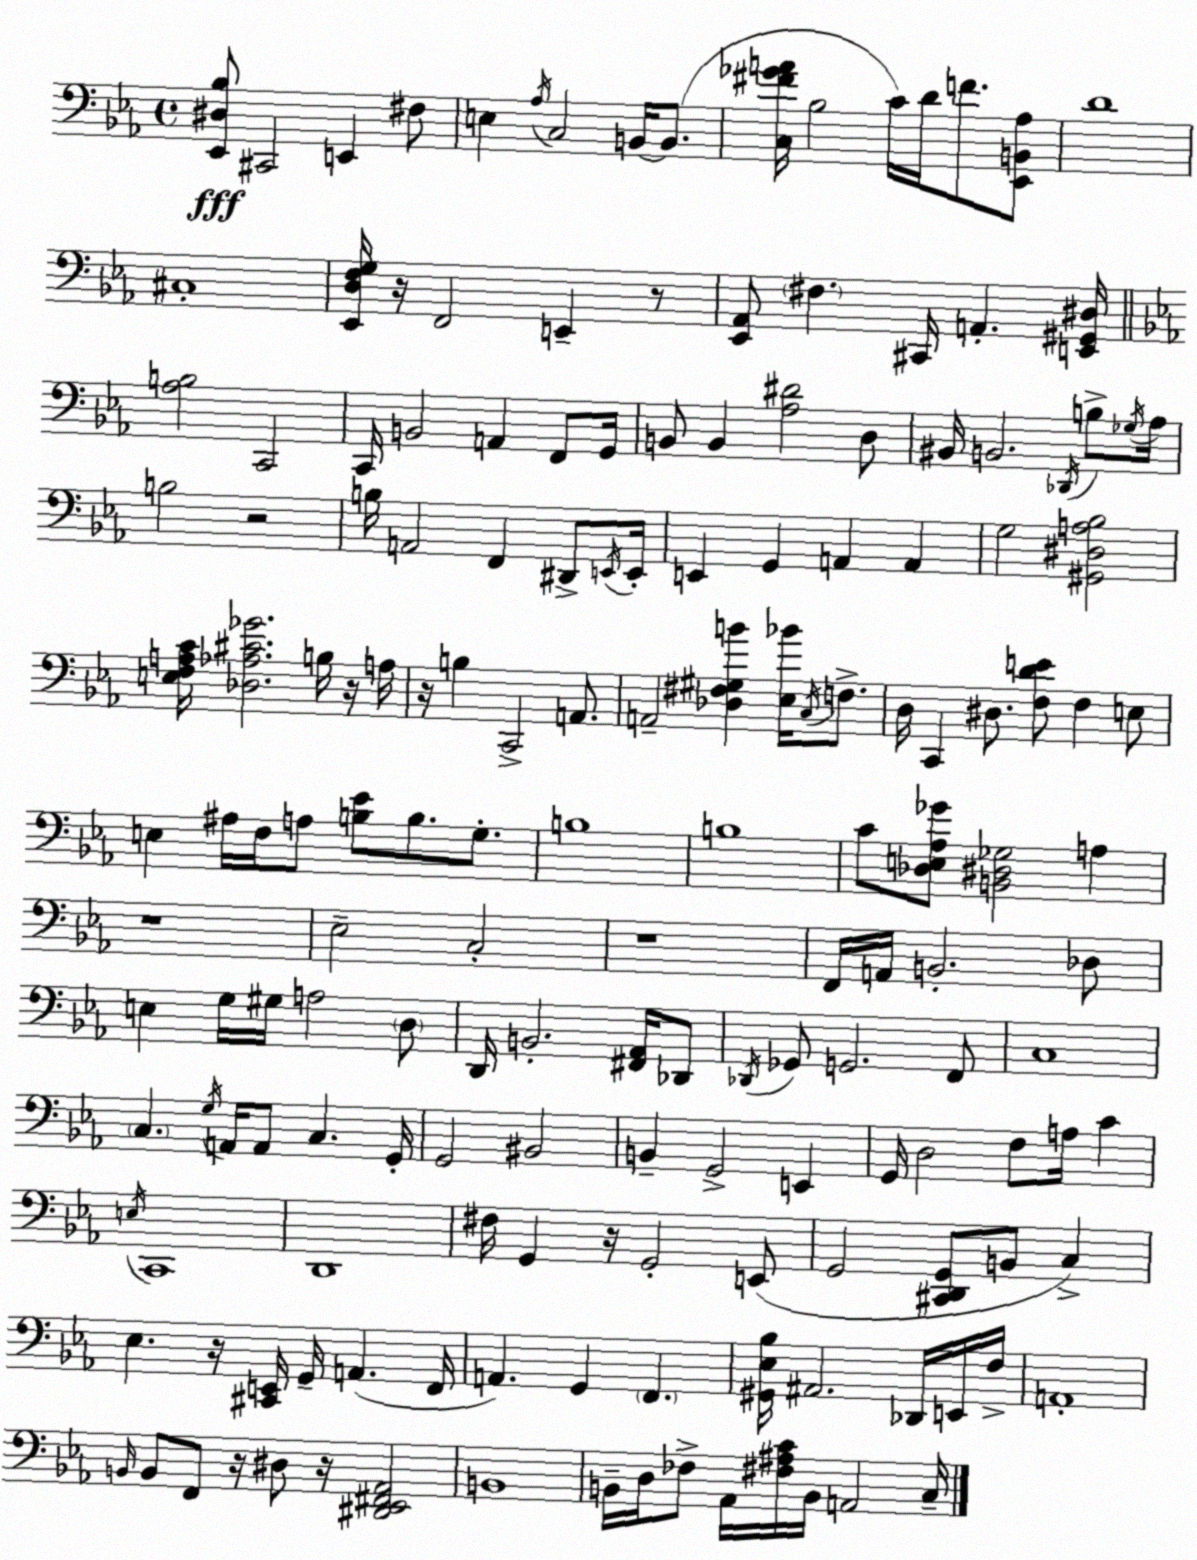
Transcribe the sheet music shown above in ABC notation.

X:1
T:
M:C
L:1/8
K:Cm clef=bass
!fff![E,,^D,B,] ^C,,4 =E,,2 ^F, | =E,2 {/A,/2} C,4 =B,,/2- (=B,,3/2 | [C,^F_G=A]/2 B,4 C/2) D/2 =F3/2 [E,,=B,,_A,] | D8 |
.^C,8 | [E,,D,F,G,]/2 z/2 F,,4 !tenuto!=E,,2 z | [E,,A,,] ^F,3 ^C,,/2 .=A,,3 [=E,,^G,,^D,]/2 ||
K:Eb clef=bass
[A,=B,]4 C,,4 | C,,/2 =B,,4 =A,,2 F,, G,,/2 | =B,, =B,,2 [A,^D]4 =D, | ^B,,/2 =B,,6 {/_D,,/2} !accent!=B, {/_G,/2} A,/2 |
=B,4 z4 | =B,/2 =A,,4 F,,2 !accent!^D,, {/=E,,/2} .=E,,/2 | =E,,2 G,,2 =A,,2 =A,,2 | G,4 [^G,,^D,=A,B,]4 |
[=E,F,=A,C]/2 [_D,_A,^C_G]6 =B,/2 z/2 =A,/2 | z/2 =B,2 !accent!C,,4 =A,,3/2 | !tenuto!=A,,4 [_D,^F,^G,=B]2 [E,_B]/2 {/C,/2} !accent!=F,3/2 | D,/2 C,,2 ^D,3/2 [F,=D=E] F,2 =E, |
=E,2 ^A,/2 F,/2 =A, [=B,_E] =B,3/2 .G,3/2 | =B,8 | =B,8 | C [_D,=E,A,_G] [=B,,^D,_G,]4 =A,2 |
z8 | !tenuto!E,4 .C,4 | z8 | F,,/2 =A,,/2 .=B,,6 _D, |
=E,2 G,/2 ^G,/2 =A,4 D, | D,,/2 .=B,,6 [^F,,A,,]/2 _D,, | {/_D,,/2} _G,, =G,,6 F,, | C,8 |
C,3 {/G,/2} =A,,/2 =A,, C,3 .G,,/2 | G,,4 ^B,,4 | !tenuto!=B,,2 !accent!G,,4 =E,,2 | G,,/2 D,4 F, =A,/2 C2 |
{/=E,/2} C,,8 | D,,8 | ^F,/2 G,,2 z/2 .G,,4 (=E,, | G,,4 [^C,,D,,G,,] =B,, !accent!=C,2) |
E,3 z/2 [^C,,=E,,]/2 !tenuto!G,,/2 (=A,,3 F,,/2 | =A,,3) G,,2 F,,3 | [^G,,E,B,]/2 ^A,,6 _D,,/2 =E,,/2 !accent!F,/2 | .=A,,8 |
{=B,,/2} =B,, F,, z/2 ^D, z/2 [^D,,E,,^F,,A,,]4 | =B,,8 | !tenuto!=B,,/2 D,/2 !accent!_F, A,,/2 [^F,^A,C]/2 =B,,/2 =A,,4 !tenuto!C,/2 |]